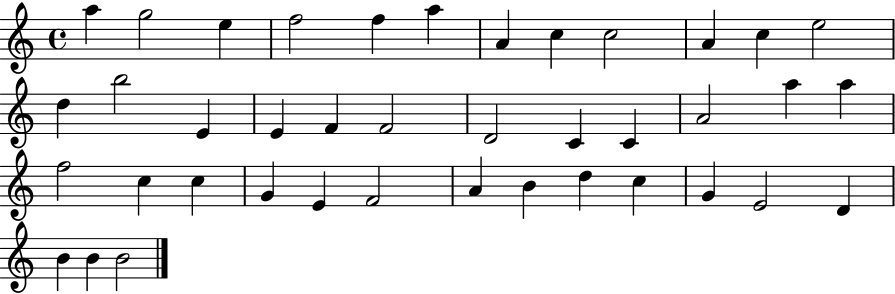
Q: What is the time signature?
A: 4/4